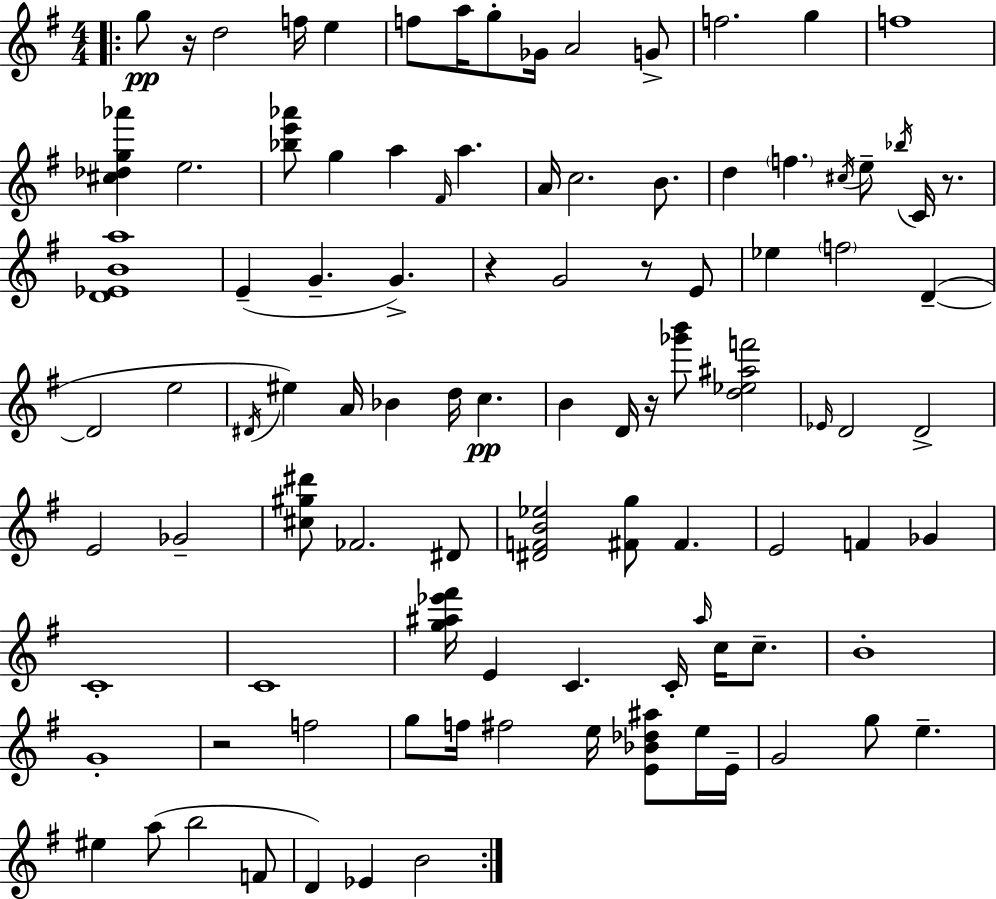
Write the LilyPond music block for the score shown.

{
  \clef treble
  \numericTimeSignature
  \time 4/4
  \key e \minor
  \repeat volta 2 { \bar ".|:" g''8\pp r16 d''2 f''16 e''4 | f''8 a''16 g''8-. ges'16 a'2 g'8-> | f''2. g''4 | f''1 | \break <cis'' des'' g'' aes'''>4 e''2. | <bes'' e''' aes'''>8 g''4 a''4 \grace { fis'16 } a''4. | a'16 c''2. b'8. | d''4 \parenthesize f''4. \acciaccatura { cis''16 } e''8-- \acciaccatura { bes''16 } c'16 r8. | \break <d' ees' b' a''>1 | e'4--( g'4.-- g'4.->) | r4 g'2 r8 e'8 | ees''4 \parenthesize f''2 d'4--~( | \break d'2 e''2 | \acciaccatura { dis'16 }) eis''4 a'16 bes'4 d''16 c''4.\pp | b'4 d'16 r16 <ges''' b'''>8 <d'' ees'' ais'' f'''>2 | \grace { ees'16 } d'2 d'2-> | \break e'2 ges'2-- | <cis'' gis'' dis'''>8 fes'2. dis'8 | <dis' f' b' ees''>2 <fis' g''>8 fis'4. | e'2 f'4 ges'4 | \break c'1-. | c'1 | <g'' ais'' ees''' fis'''>16 e'4 c'4. c'16-. \grace { ais''16 } c''16 c''8.-- | b'1-. | \break g'1-. | r2 f''2 | g''8 f''16 fis''2 e''16 <e' bes' des'' ais''>8 e''16 e'16-- | g'2 g''8 e''4.-- | \break eis''4 a''8( b''2 f'8 | d'4) ees'4 b'2 | }
}